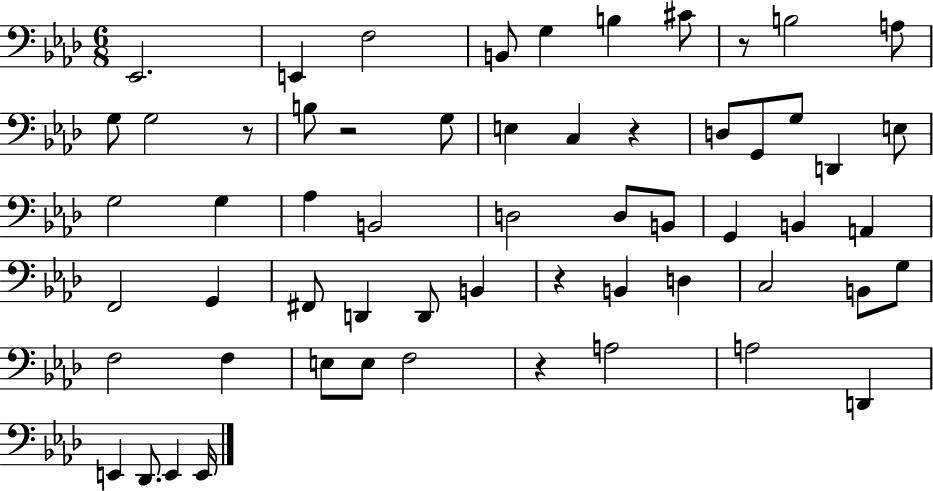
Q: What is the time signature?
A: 6/8